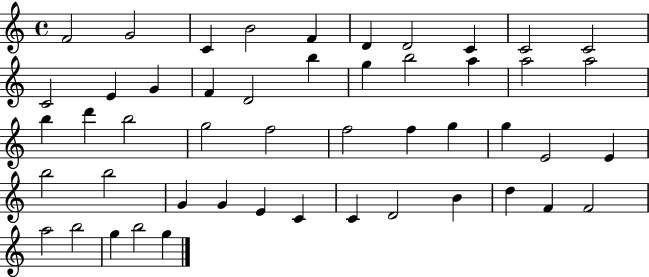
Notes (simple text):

F4/h G4/h C4/q B4/h F4/q D4/q D4/h C4/q C4/h C4/h C4/h E4/q G4/q F4/q D4/h B5/q G5/q B5/h A5/q A5/h A5/h B5/q D6/q B5/h G5/h F5/h F5/h F5/q G5/q G5/q E4/h E4/q B5/h B5/h G4/q G4/q E4/q C4/q C4/q D4/h B4/q D5/q F4/q F4/h A5/h B5/h G5/q B5/h G5/q